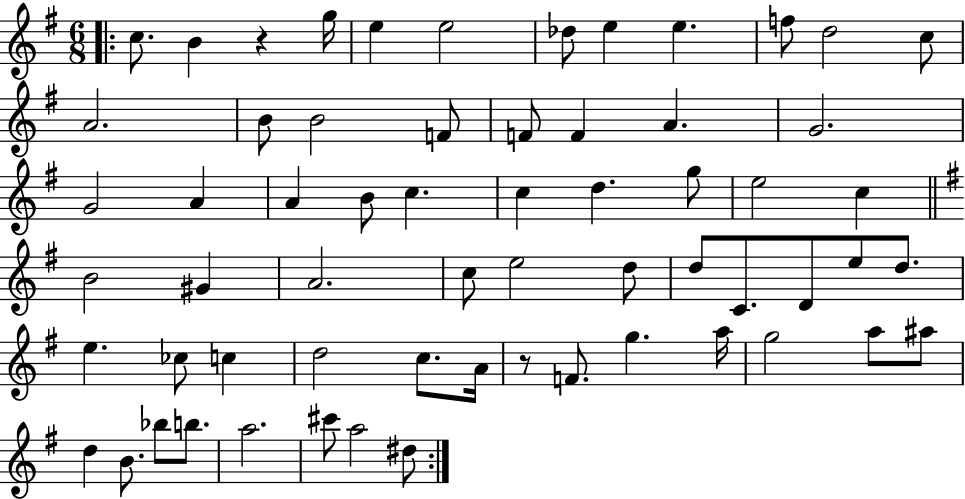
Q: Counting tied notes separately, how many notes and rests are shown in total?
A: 62